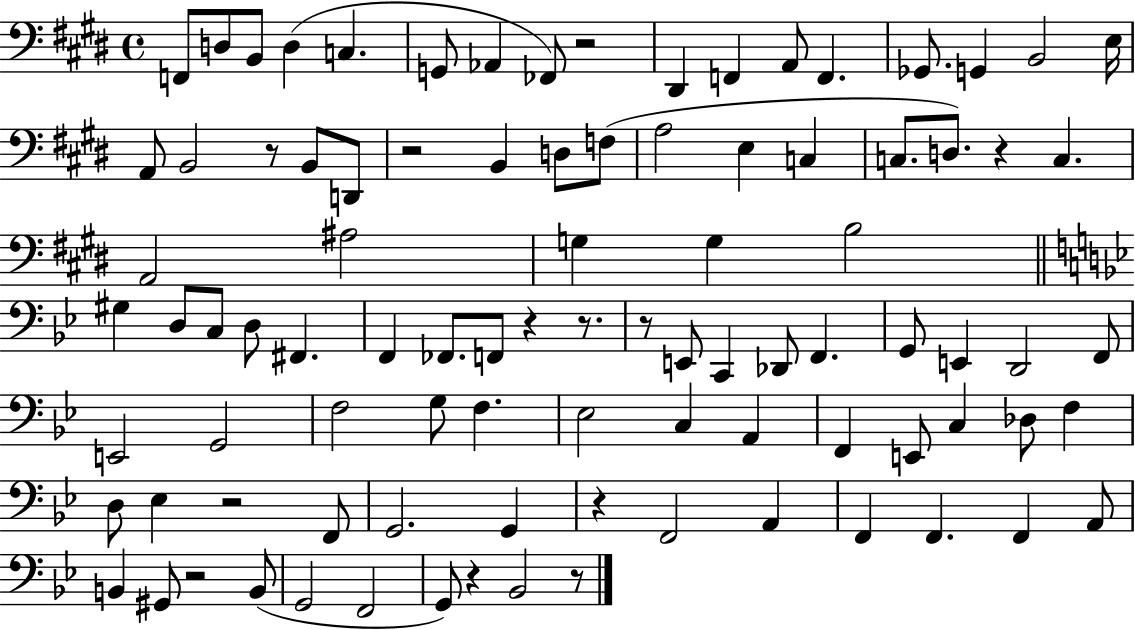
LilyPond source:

{
  \clef bass
  \time 4/4
  \defaultTimeSignature
  \key e \major
  f,8 d8 b,8 d4( c4. | g,8 aes,4 fes,8) r2 | dis,4 f,4 a,8 f,4. | ges,8. g,4 b,2 e16 | \break a,8 b,2 r8 b,8 d,8 | r2 b,4 d8 f8( | a2 e4 c4 | c8. d8.) r4 c4. | \break a,2 ais2 | g4 g4 b2 | \bar "||" \break \key g \minor gis4 d8 c8 d8 fis,4. | f,4 fes,8. f,8 r4 r8. | r8 e,8 c,4 des,8 f,4. | g,8 e,4 d,2 f,8 | \break e,2 g,2 | f2 g8 f4. | ees2 c4 a,4 | f,4 e,8 c4 des8 f4 | \break d8 ees4 r2 f,8 | g,2. g,4 | r4 f,2 a,4 | f,4 f,4. f,4 a,8 | \break b,4 gis,8 r2 b,8( | g,2 f,2 | g,8) r4 bes,2 r8 | \bar "|."
}